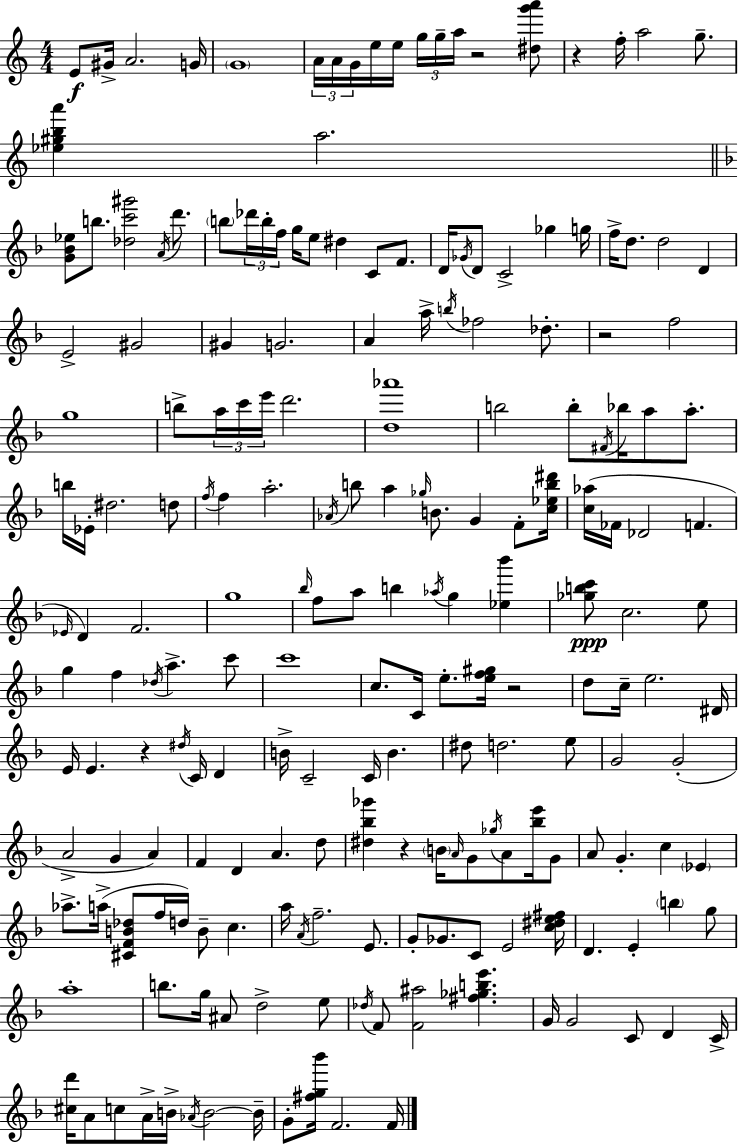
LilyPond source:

{
  \clef treble
  \numericTimeSignature
  \time 4/4
  \key a \minor
  e'8\f gis'16-> a'2. g'16 | \parenthesize g'1 | \tuplet 3/2 { a'16 a'16 g'16 } e''16 e''16 \tuplet 3/2 { g''16 g''16-- a''16 } r2 <dis'' g''' a'''>8 | r4 f''16-. a''2 g''8.-- | \break <ees'' gis'' b'' a'''>4 a''2. | \bar "||" \break \key f \major <g' bes' ees''>8 b''8. <des'' c''' gis'''>2 \acciaccatura { a'16 } d'''8. | \parenthesize b''8 \tuplet 3/2 { des'''16 b''16-. f''16 } g''16 e''8 dis''4 c'8 f'8. | d'16 \acciaccatura { ges'16 } d'8 c'2-> ges''4 g''16 | f''16-> d''8. d''2 d'4 | \break e'2-> gis'2 | gis'4 g'2. | a'4 a''16-> \acciaccatura { b''16 } fes''2 des''8.-. | r2 f''2 | \break g''1 | b''8-> \tuplet 3/2 { a''16 c'''16 e'''16 } d'''2. | <d'' aes'''>1 | b''2 b''8-. \acciaccatura { fis'16 } bes''16 a''8 a''8.-. | \break b''16 ees'16-. dis''2. d''8 | \acciaccatura { f''16 } f''4 a''2.-. | \acciaccatura { aes'16 } b''8 a''4 \grace { ges''16 } b'8. g'4 f'8-. <c'' ees'' b'' dis'''>16 | <c'' aes''>16( fes'16 des'2 f'4. | \break \grace { ees'16 }) d'4 f'2. | g''1 | \grace { bes''16 } f''8 a''8 b''4 \acciaccatura { aes''16 } g''4 <ees'' bes'''>4 | <ges'' b'' c'''>8\ppp c''2. e''8 | \break g''4 f''4 \acciaccatura { des''16 } a''4.-> c'''8 | c'''1 | c''8. c'16 e''8.-. <e'' f'' gis''>16 r2 | d''8 c''16-- e''2. dis'16 | \break e'16 e'4. r4 \acciaccatura { dis''16 } c'16 d'4 | b'16-> c'2-- c'16 b'4. | dis''8 d''2. e''8 | g'2 g'2-.( | \break a'2-> g'4 a'4) | f'4 d'4 a'4. d''8 | <dis'' bes'' ges'''>4 r4 \parenthesize b'16 \grace { a'16 } g'8 \acciaccatura { ges''16 } a'8 <bes'' e'''>16 g'8 | a'8 g'4.-. c''4 \parenthesize ees'4 | \break aes''8.-> a''16->( <cis' f' b' des''>8 f''16 d''16) b'8-- c''4. | a''16 \acciaccatura { a'16 } f''2.-- e'8. | g'8-. ges'8. c'8 e'2 <c'' dis'' e'' fis''>16 | d'4. e'4-. \parenthesize b''4 g''8 | \break a''1-. | b''8. g''16 ais'8 d''2-> e''8 | \acciaccatura { des''16 } f'8 <f' ais''>2 <fis'' ges'' b'' e'''>4. | g'16 g'2 c'8 d'4 c'16-> | \break <cis'' d'''>16 a'8 c''8 a'16-> b'16-> \acciaccatura { aes'16 } b'2~ b'16-- | g'8-. <fis'' g'' bes'''>16 f'2. f'16 | \bar "|."
}